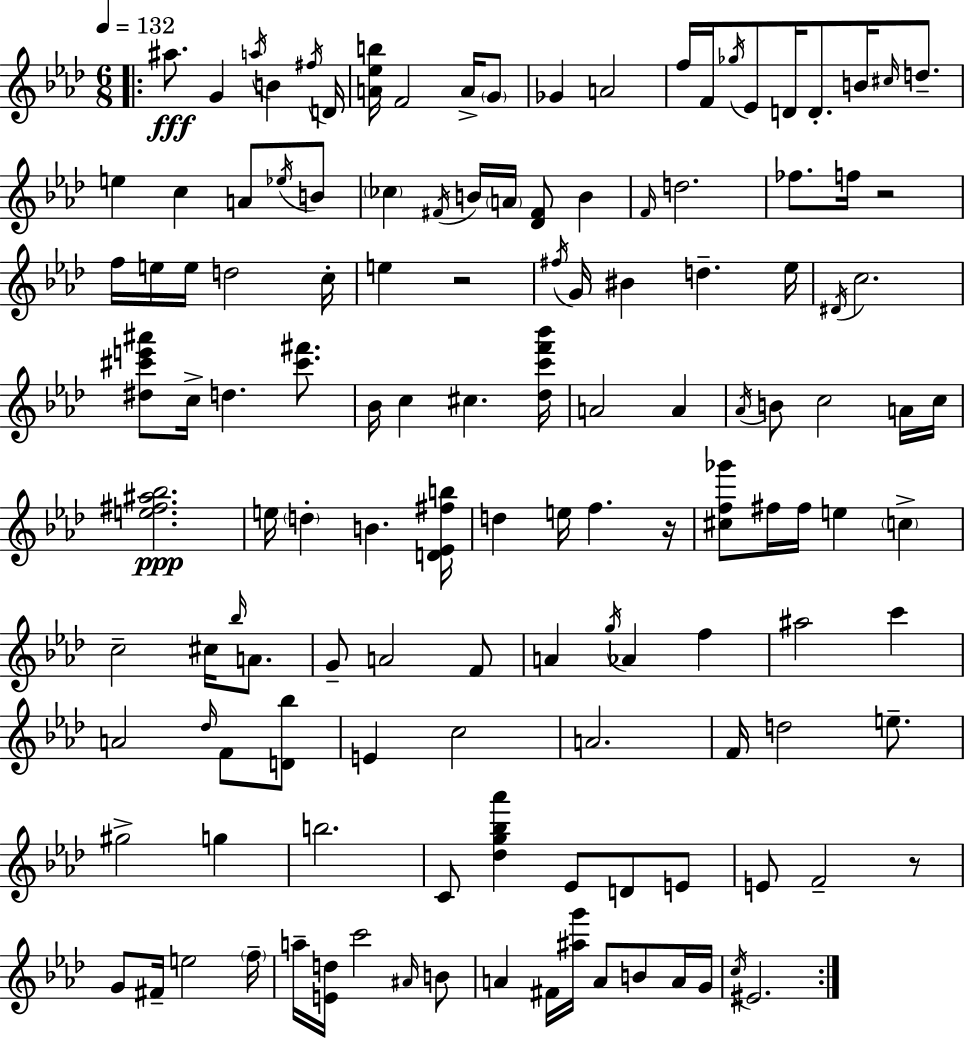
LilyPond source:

{
  \clef treble
  \numericTimeSignature
  \time 6/8
  \key f \minor
  \tempo 4 = 132
  \repeat volta 2 { \bar ".|:" ais''8.\fff g'4 \acciaccatura { a''16 } b'4 \acciaccatura { fis''16 } d'16 | <a' ees'' b''>16 f'2 a'16-> \parenthesize g'8 | ges'4 a'2 | f''16 f'16 \acciaccatura { ges''16 } ees'8 d'16 d'8.-. b'16 \grace { cis''16 } d''8.-- | \break e''4 c''4 a'8 \acciaccatura { ees''16 } b'8 | \parenthesize ces''4 \acciaccatura { fis'16 } b'16 \parenthesize a'16 <des' fis'>8 b'4 | \grace { f'16 } d''2. | fes''8. f''16 r2 | \break f''16 e''16 e''16 d''2 c''16-. | e''4 r2 | \acciaccatura { fis''16 } g'16 bis'4 d''4.-- ees''16 | \acciaccatura { dis'16 } c''2. | \break <dis'' cis''' e''' ais'''>8 c''16-> d''4. <cis''' fis'''>8. | bes'16 c''4 cis''4. <des'' c''' f''' bes'''>16 | a'2 a'4 | \acciaccatura { aes'16 } b'8 c''2 a'16 c''16 | \break <e'' fis'' ais'' bes''>2.\ppp | e''16 \parenthesize d''4-. b'4. <d' ees' fis'' b''>16 | d''4 e''16 f''4. r16 | <cis'' f'' ges'''>8 fis''16 fis''16 e''4 \parenthesize c''4-> | \break c''2-- cis''16 \grace { bes''16 } a'8. | g'8-- a'2 f'8 | a'4 \acciaccatura { g''16 } aes'4 f''4 | ais''2 c'''4 | \break a'2 \grace { des''16 } f'8 <d' bes''>8 | e'4 c''2 | a'2. | f'16 d''2 e''8.-- | \break gis''2-> g''4 | b''2. | c'8 <des'' g'' bes'' aes'''>4 ees'8 d'8 e'8 | e'8 f'2-- r8 | \break g'8 fis'16-- e''2 \parenthesize f''16-- | a''16-- <e' d''>16 c'''2 \grace { ais'16 } b'8 | a'4 fis'16 <ais'' g'''>16 a'8 b'8 a'16 g'16 | \acciaccatura { c''16 } eis'2. | \break }
}